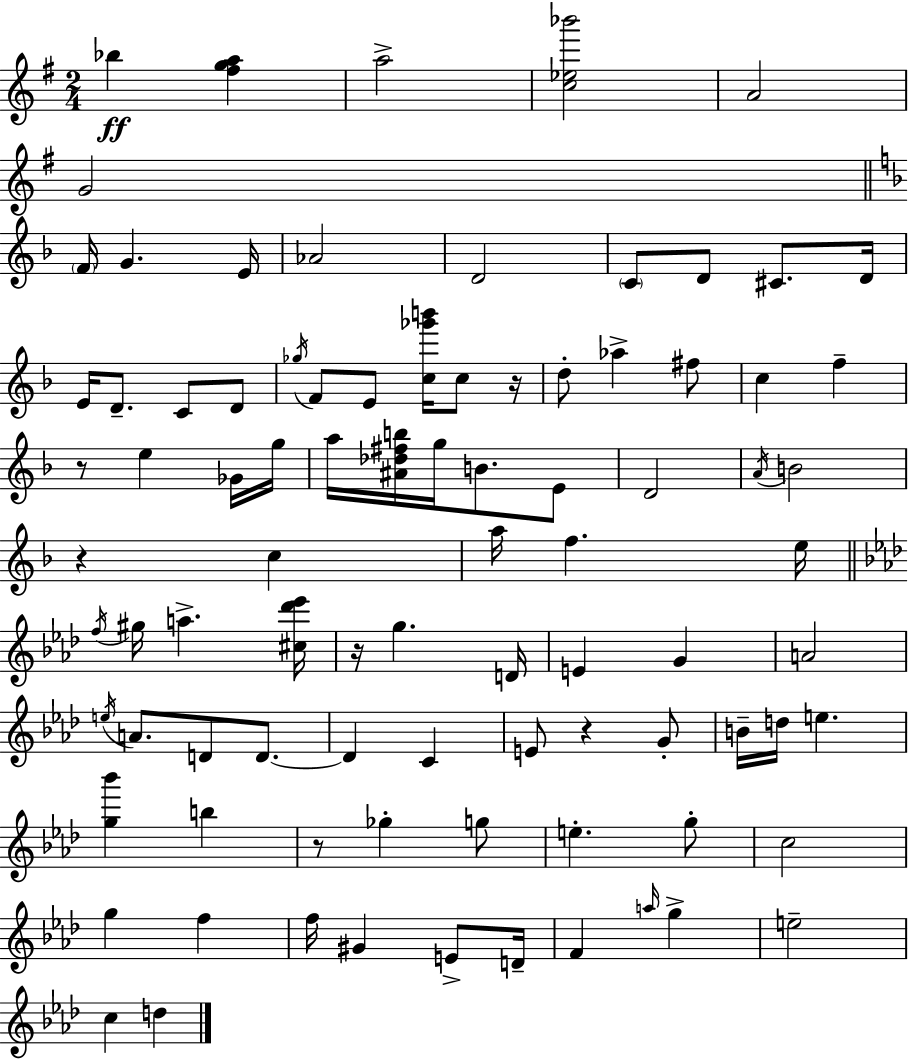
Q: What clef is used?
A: treble